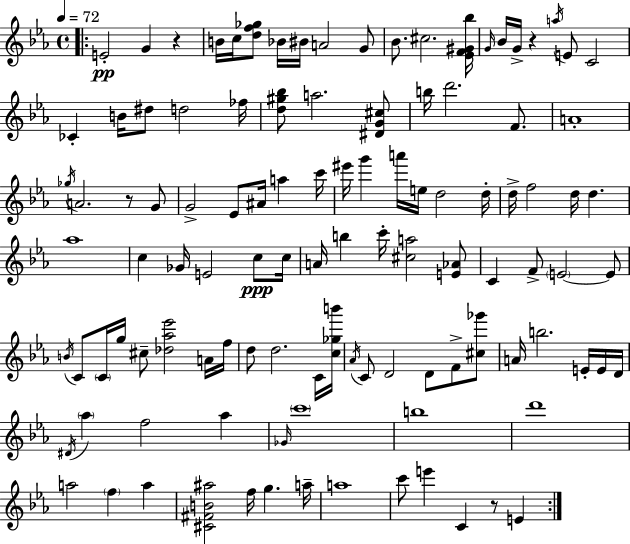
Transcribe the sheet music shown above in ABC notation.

X:1
T:
M:C
L:1/8
Q:1/4=72
K:Cm
|: !pp!.=E4 G2 z2 | =B/2 c/2 [df_g] _B/2 ^B/2 =A4 =G | B3/2 ^c6 [EF^Gb]/2 | {G/2} B/2 !accent!G/2 z2 {/=a/2} =E C4 |
._C2 =B/2 ^d =d4 _f/2 | [d^gb] =a6 [^D=G^c] | =b/2 d'6 F3/2 | .=A8 |
{/_g/2} =A6 z =G | !accent!G4 E ^A/2 =a2 c'/2 | ^e'/2 g'2 =a'/2 =e/2 d4 .d/2 | !accent!d/2 f4 d/2 d3 |
a8 | c2 _G/2 =E4 !ppp!c c/2 | =A/2 =b2 .c'/2 [^c=a]4 [=E_A] | C2 !accent!F =E4- =E |
{/=B/2} C C/2 g/2 !tenuto!^c [_dae']4 =A/2 f/2 | d d6 C/2 [c_g=b']/2 | {/A/2} C D4 D !accent!F [^c_g'] | =A/2 =b6 .=E/2 =E/2 D/2 |
{/^D/2} a2 f4 a2 | {_G/2} c'8 | =b8 | d'8 |
=a4 f2 =a2 | [^C^F=B^a]4 =f/2 g3 !tenuto!=a/2 | =a8 | c' =e'2 C2 z =E2 :|